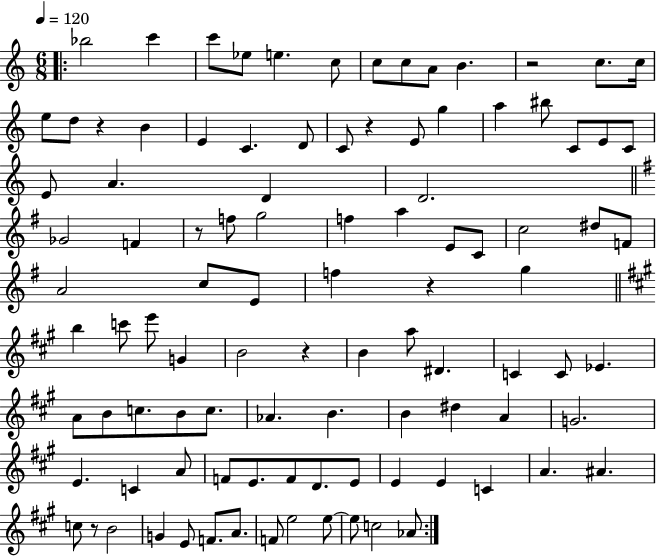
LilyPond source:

{
  \clef treble
  \numericTimeSignature
  \time 6/8
  \key c \major
  \tempo 4 = 120
  \repeat volta 2 { \bar ".|:" bes''2 c'''4 | c'''8 ees''8 e''4. c''8 | c''8 c''8 a'8 b'4. | r2 c''8. c''16 | \break e''8 d''8 r4 b'4 | e'4 c'4. d'8 | c'8 r4 e'8 g''4 | a''4 bis''8 c'8 e'8 c'8 | \break e'8 a'4. d'4 | d'2. | \bar "||" \break \key g \major ges'2 f'4 | r8 f''8 g''2 | f''4 a''4 e'8 c'8 | c''2 dis''8 f'8 | \break a'2 c''8 e'8 | f''4 r4 g''4 | \bar "||" \break \key a \major b''4 c'''8 e'''8 g'4 | b'2 r4 | b'4 a''8 dis'4. | c'4 c'8 ees'4. | \break a'8 b'8 c''8. b'8 c''8. | aes'4. b'4. | b'4 dis''4 a'4 | g'2. | \break e'4. c'4 a'8 | f'8 e'8. f'8 d'8. e'8 | e'4 e'4 c'4 | a'4. ais'4. | \break c''8 r8 b'2 | g'4 e'8 f'8. a'8. | f'8 e''2 e''8~ | e''8 c''2 aes'8 | \break }
}